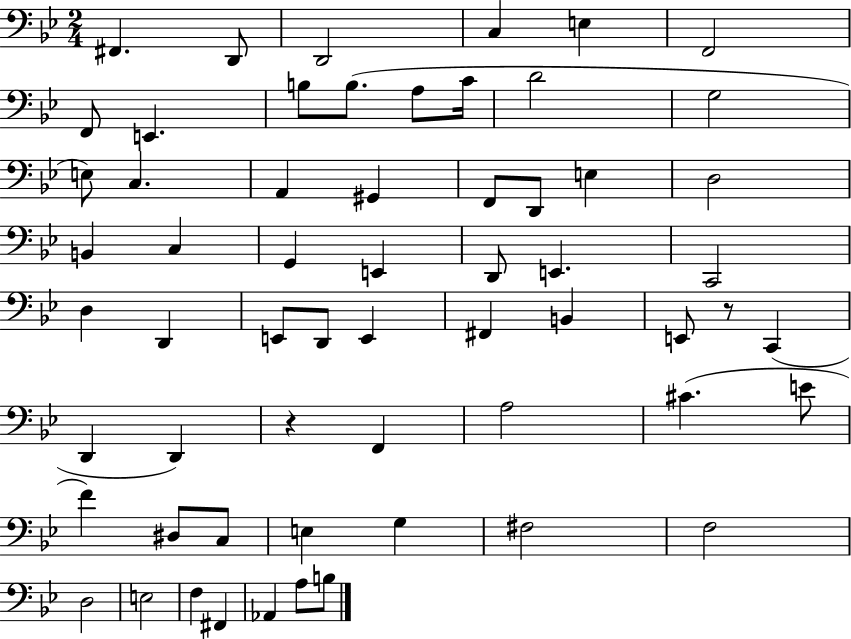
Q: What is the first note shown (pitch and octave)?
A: F#2